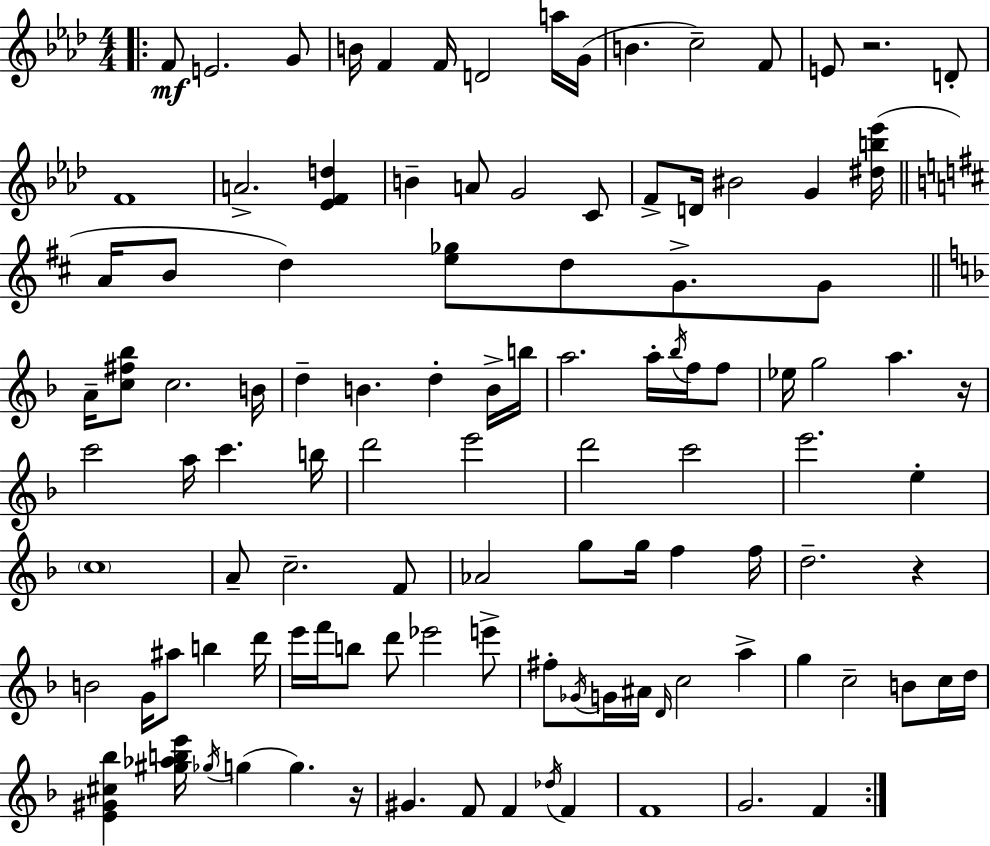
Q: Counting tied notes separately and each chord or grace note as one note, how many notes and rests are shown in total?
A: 110